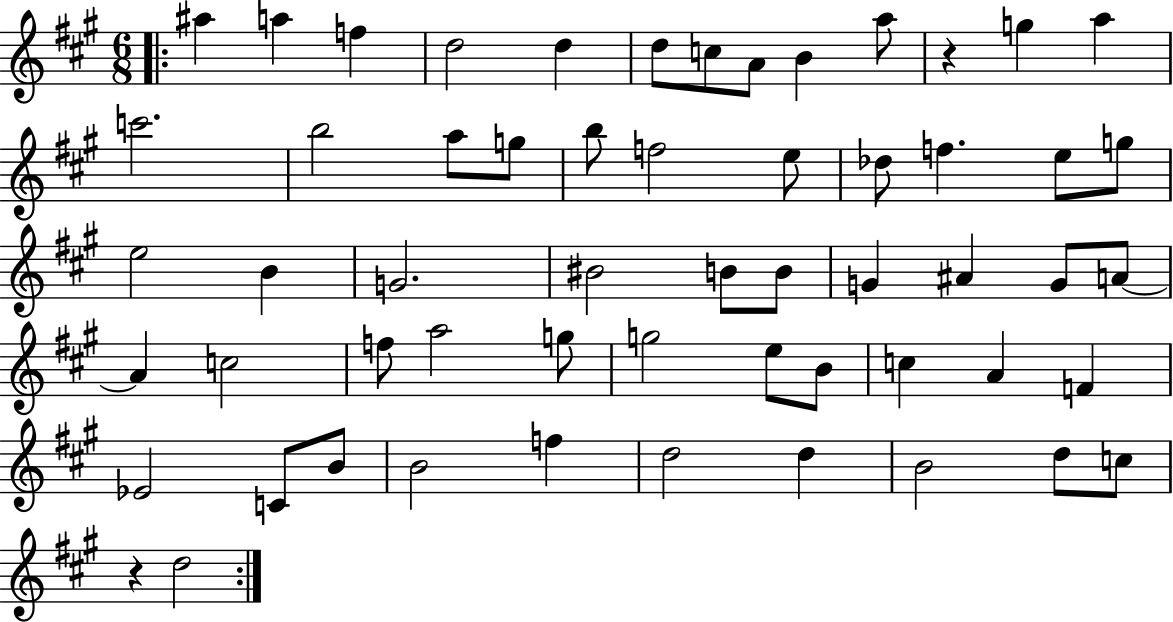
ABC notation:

X:1
T:
M:6/8
L:1/8
K:A
|: ^a2 =a2 =f2 | d4 d2 | d =c A B2 a | z2 =g2 a2 |
=c'6 | b4 a =g | b =f4 e | _d =f3 e =g |
e4 B2 | =G6 | ^B4 =B =B | =G2 ^A2 =G =A- |
A2 =c4 | =f a4 =g | =g4 e B | =c2 A2 =F2 |
_E4 =C B | B4 =f2 | d4 d2 | B4 d =c |
z2 d4 :|